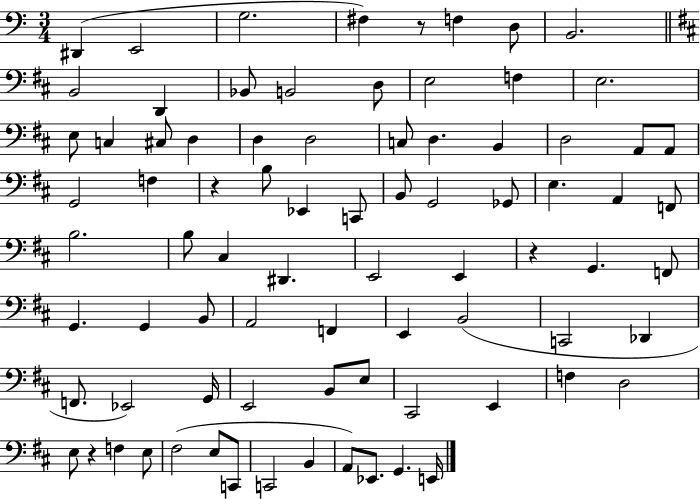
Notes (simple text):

D#2/q E2/h G3/h. F#3/q R/e F3/q D3/e B2/h. B2/h D2/q Bb2/e B2/h D3/e E3/h F3/q E3/h. E3/e C3/q C#3/e D3/q D3/q D3/h C3/e D3/q. B2/q D3/h A2/e A2/e G2/h F3/q R/q B3/e Eb2/q C2/e B2/e G2/h Gb2/e E3/q. A2/q F2/e B3/h. B3/e C#3/q D#2/q. E2/h E2/q R/q G2/q. F2/e G2/q. G2/q B2/e A2/h F2/q E2/q B2/h C2/h Db2/q F2/e. Eb2/h G2/s E2/h B2/e E3/e C#2/h E2/q F3/q D3/h E3/e R/q F3/q E3/e F#3/h E3/e C2/e C2/h B2/q A2/e Eb2/e. G2/q. E2/s